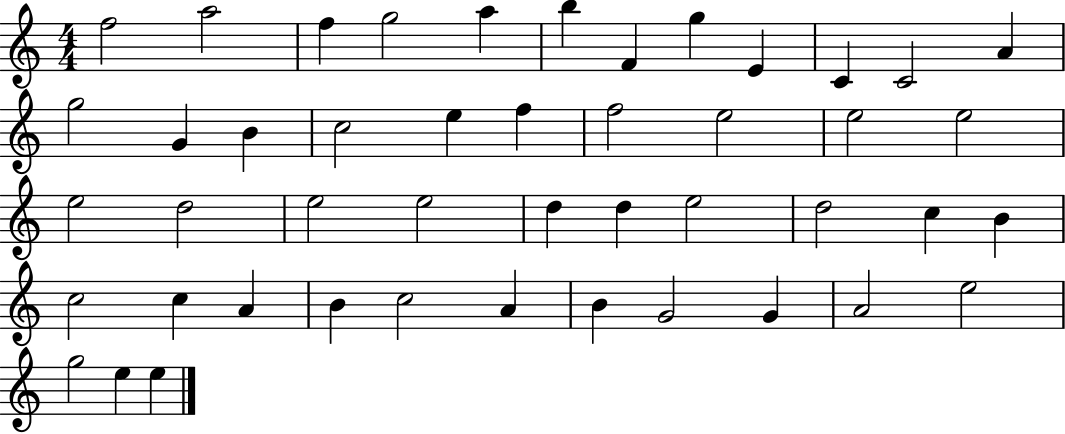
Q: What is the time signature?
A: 4/4